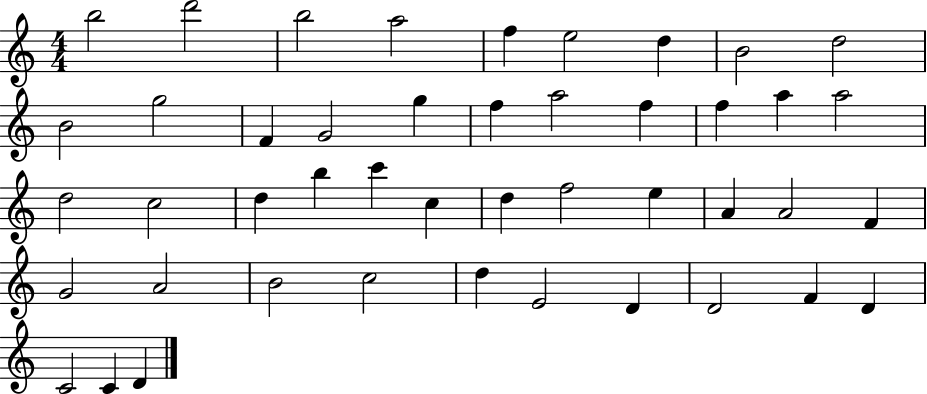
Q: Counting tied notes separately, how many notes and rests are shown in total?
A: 45